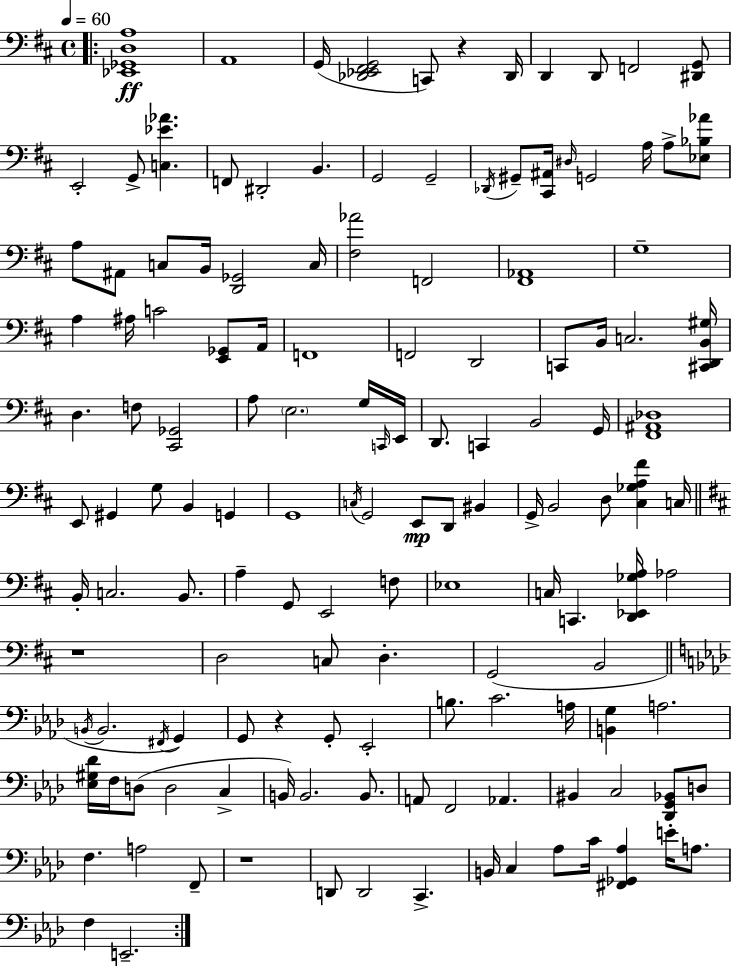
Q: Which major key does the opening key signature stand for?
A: D major